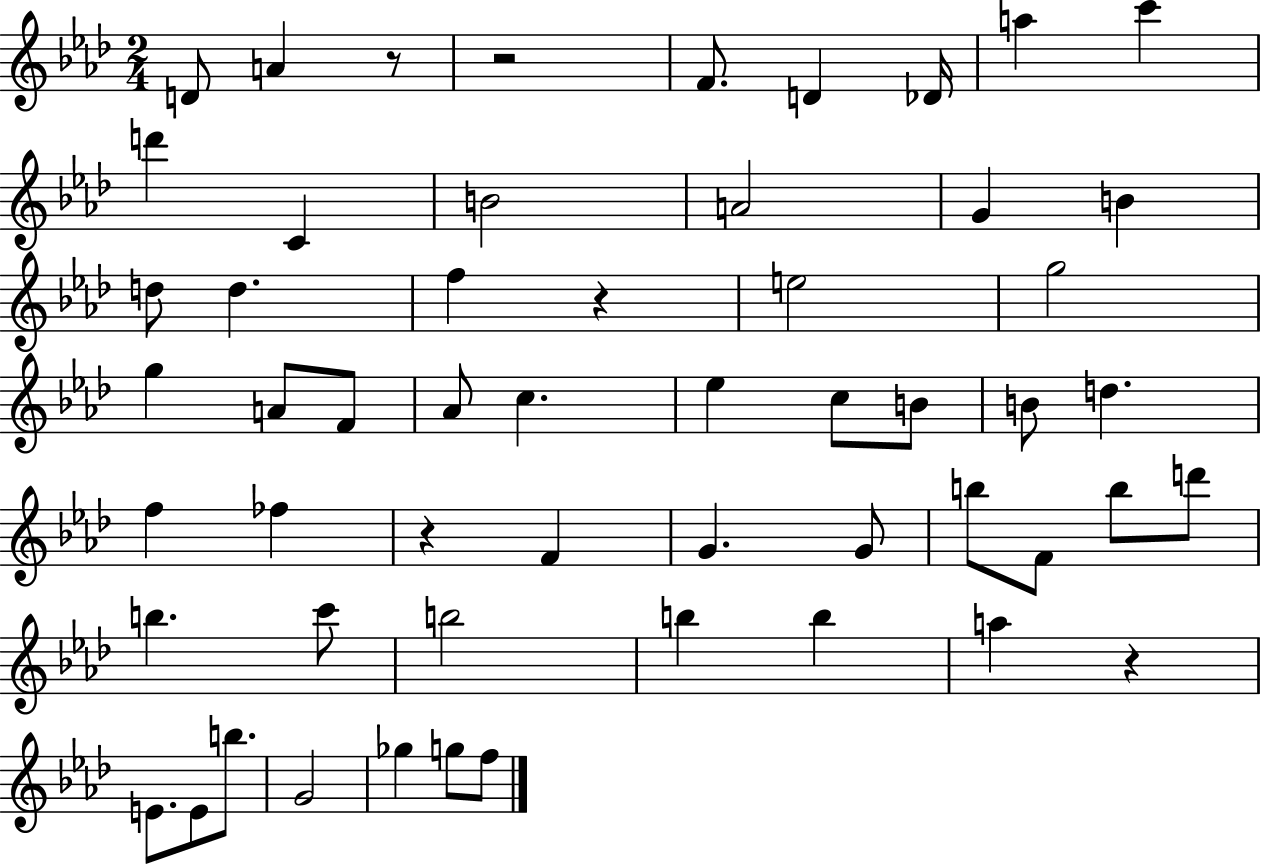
D4/e A4/q R/e R/h F4/e. D4/q Db4/s A5/q C6/q D6/q C4/q B4/h A4/h G4/q B4/q D5/e D5/q. F5/q R/q E5/h G5/h G5/q A4/e F4/e Ab4/e C5/q. Eb5/q C5/e B4/e B4/e D5/q. F5/q Fb5/q R/q F4/q G4/q. G4/e B5/e F4/e B5/e D6/e B5/q. C6/e B5/h B5/q B5/q A5/q R/q E4/e. E4/e B5/e. G4/h Gb5/q G5/e F5/e